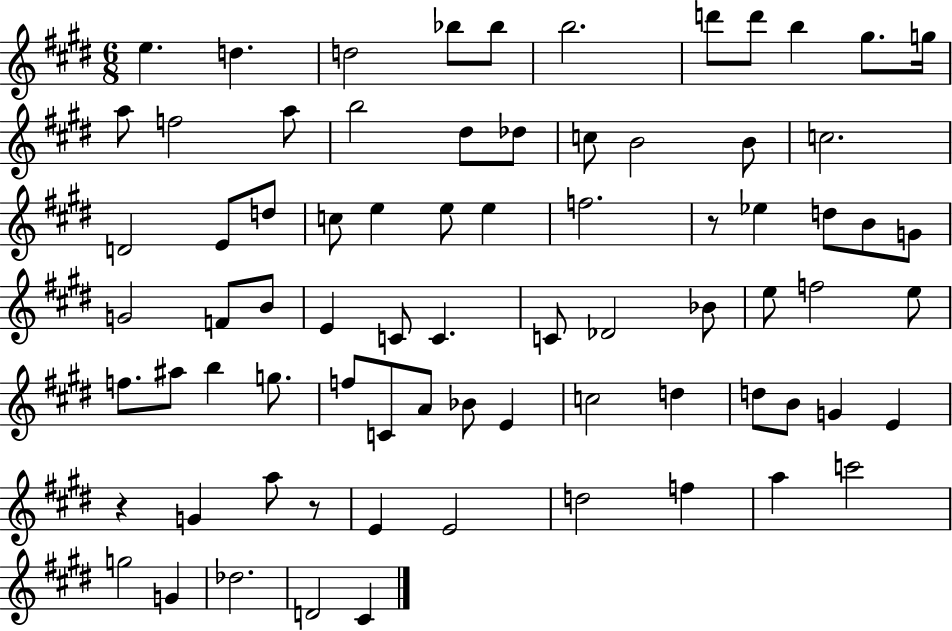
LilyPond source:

{
  \clef treble
  \numericTimeSignature
  \time 6/8
  \key e \major
  e''4. d''4. | d''2 bes''8 bes''8 | b''2. | d'''8 d'''8 b''4 gis''8. g''16 | \break a''8 f''2 a''8 | b''2 dis''8 des''8 | c''8 b'2 b'8 | c''2. | \break d'2 e'8 d''8 | c''8 e''4 e''8 e''4 | f''2. | r8 ees''4 d''8 b'8 g'8 | \break g'2 f'8 b'8 | e'4 c'8 c'4. | c'8 des'2 bes'8 | e''8 f''2 e''8 | \break f''8. ais''8 b''4 g''8. | f''8 c'8 a'8 bes'8 e'4 | c''2 d''4 | d''8 b'8 g'4 e'4 | \break r4 g'4 a''8 r8 | e'4 e'2 | d''2 f''4 | a''4 c'''2 | \break g''2 g'4 | des''2. | d'2 cis'4 | \bar "|."
}